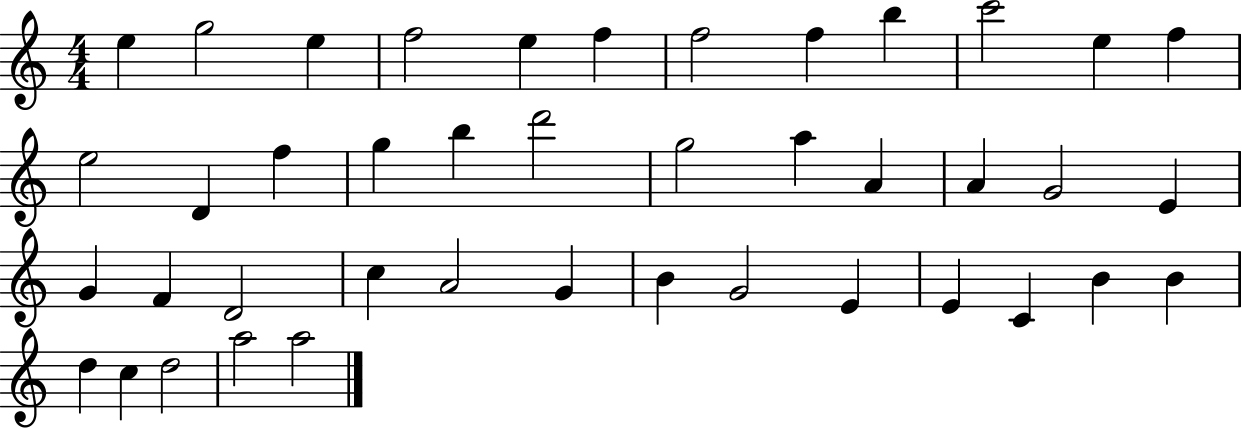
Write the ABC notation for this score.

X:1
T:
M:4/4
L:1/8
K:C
e2 g4 e2 | f4 e2 f2 | f4 f2 b2 | c'4 e2 f2 |
e4 D2 f2 | g2 b2 d'4 | g4 a2 A2 | A2 G4 E2 |
G2 F2 D4 | c2 A4 G2 | B2 G4 E2 | E2 C2 B2 B2 |
d2 c2 d4 | a4 a4 |]